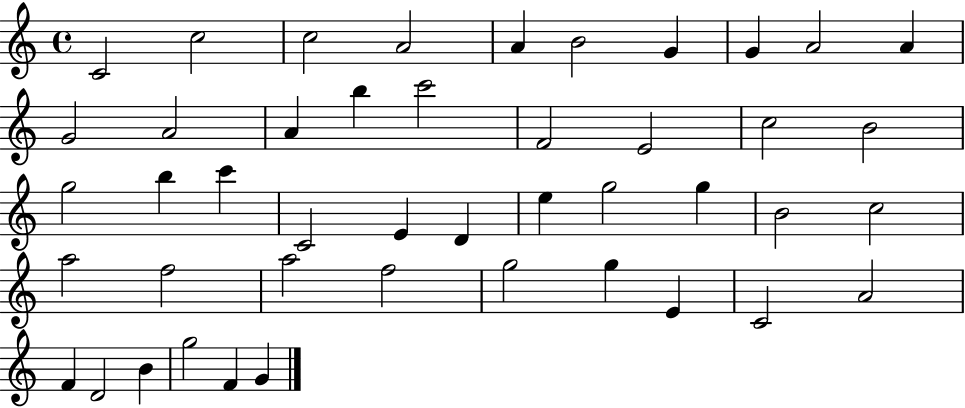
X:1
T:
M:C
L:1/8
K:C
C4 c4 | c4 A4 | A2 B4 G2 | G2 A4 A2 |
G4 A4 | A2 b2 c'4 | F4 E4 | c4 B4 |
g4 b2 c'2 | C4 E2 D2 | e2 g4 g2 | B4 c4 |
a4 f4 | a4 f4 | g4 g2 E2 | C4 A4 |
F2 D4 B2 | g4 F2 G2 |]